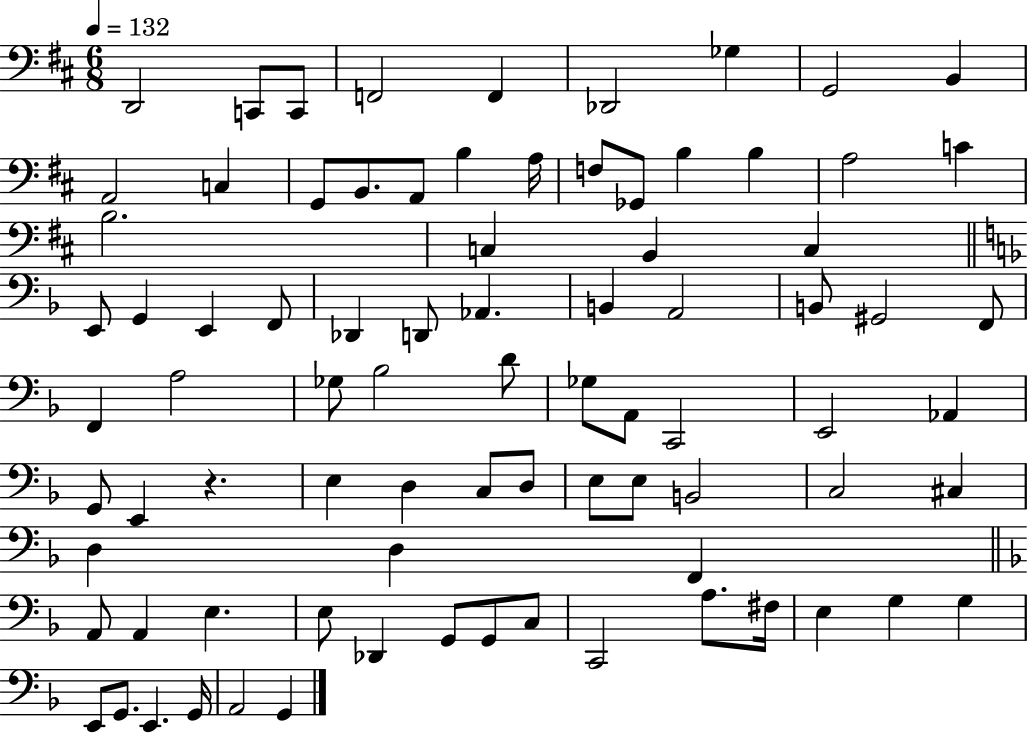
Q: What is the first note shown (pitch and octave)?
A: D2